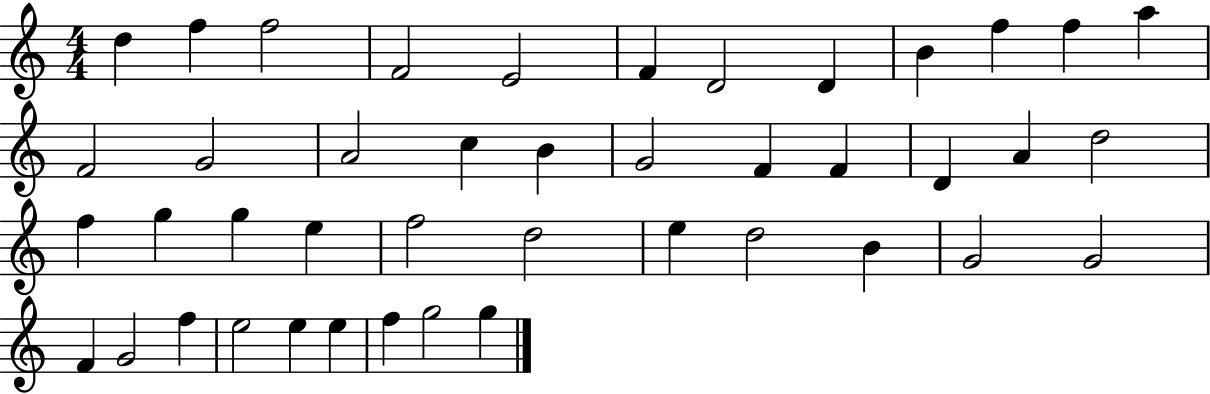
X:1
T:
M:4/4
L:1/8
K:C
d2 f2 f4 | F4 E4 | F2 D4 D2 | B2 f2 f2 a2 |
F4 G4 | A4 c2 B2 | G4 F2 F2 | D2 A2 d4 |
f2 g2 g2 e2 | f4 d4 | e2 d4 B2 | G4 G4 |
F2 G4 f2 | e4 e2 e2 | f2 g4 g2 |]